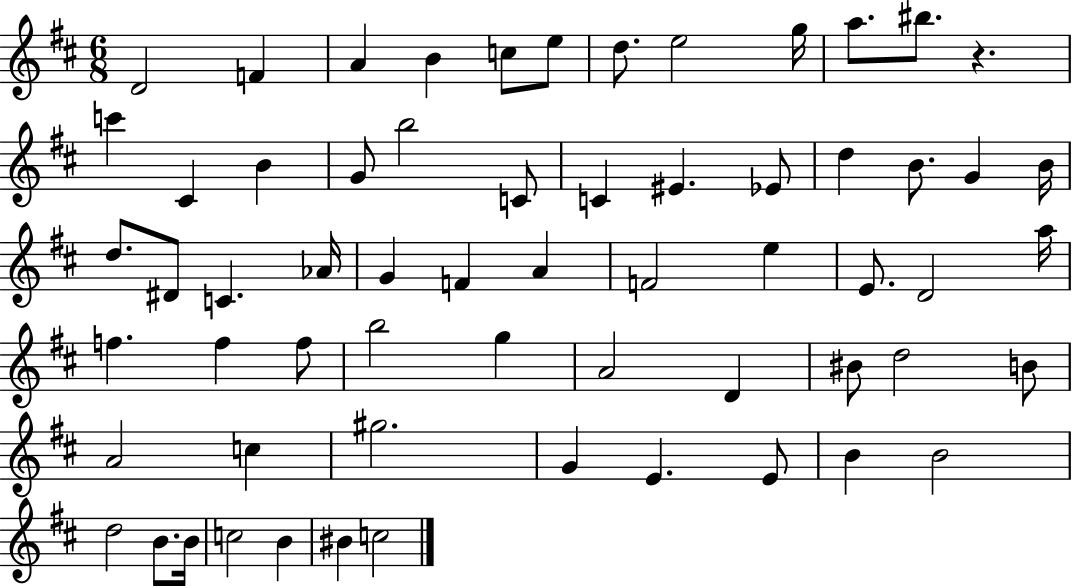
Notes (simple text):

D4/h F4/q A4/q B4/q C5/e E5/e D5/e. E5/h G5/s A5/e. B#5/e. R/q. C6/q C#4/q B4/q G4/e B5/h C4/e C4/q E#4/q. Eb4/e D5/q B4/e. G4/q B4/s D5/e. D#4/e C4/q. Ab4/s G4/q F4/q A4/q F4/h E5/q E4/e. D4/h A5/s F5/q. F5/q F5/e B5/h G5/q A4/h D4/q B#4/e D5/h B4/e A4/h C5/q G#5/h. G4/q E4/q. E4/e B4/q B4/h D5/h B4/e. B4/s C5/h B4/q B#4/q C5/h